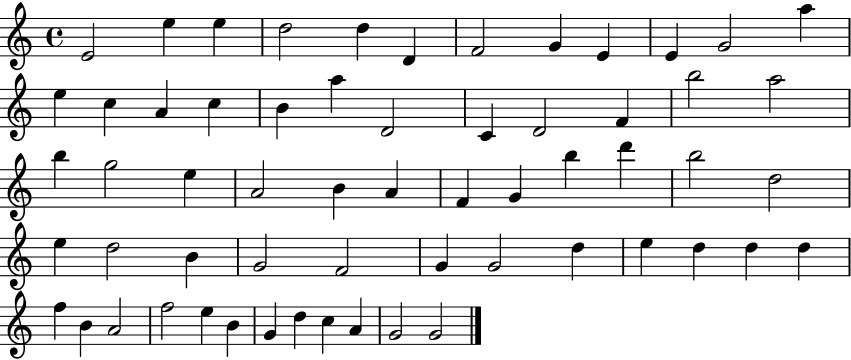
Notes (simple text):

E4/h E5/q E5/q D5/h D5/q D4/q F4/h G4/q E4/q E4/q G4/h A5/q E5/q C5/q A4/q C5/q B4/q A5/q D4/h C4/q D4/h F4/q B5/h A5/h B5/q G5/h E5/q A4/h B4/q A4/q F4/q G4/q B5/q D6/q B5/h D5/h E5/q D5/h B4/q G4/h F4/h G4/q G4/h D5/q E5/q D5/q D5/q D5/q F5/q B4/q A4/h F5/h E5/q B4/q G4/q D5/q C5/q A4/q G4/h G4/h